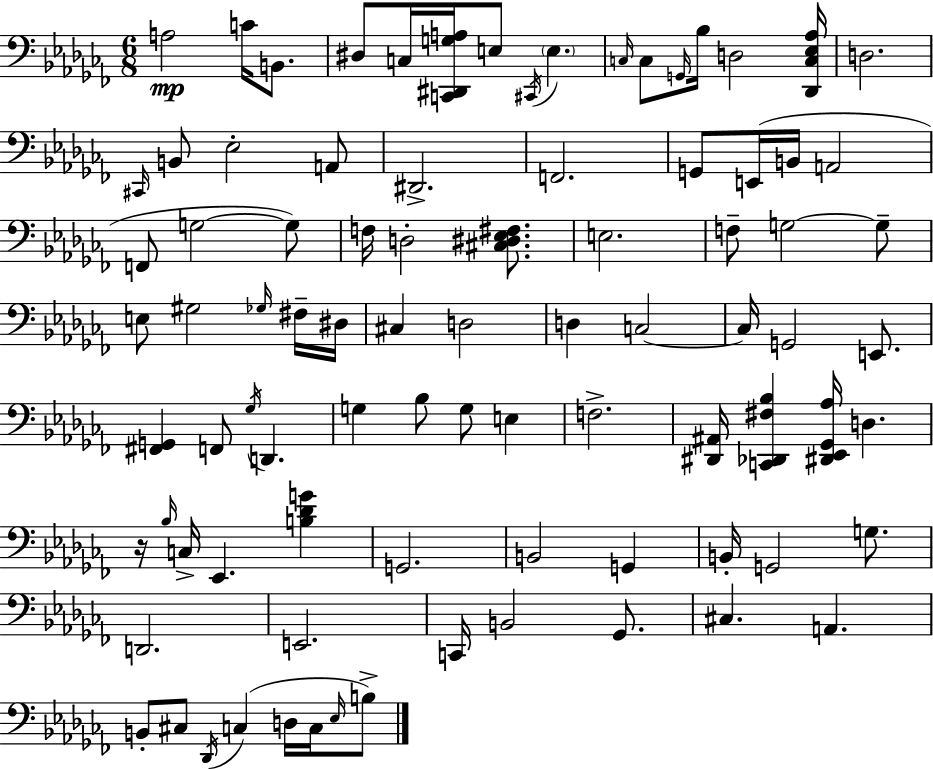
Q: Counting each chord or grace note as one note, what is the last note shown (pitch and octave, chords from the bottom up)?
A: B3